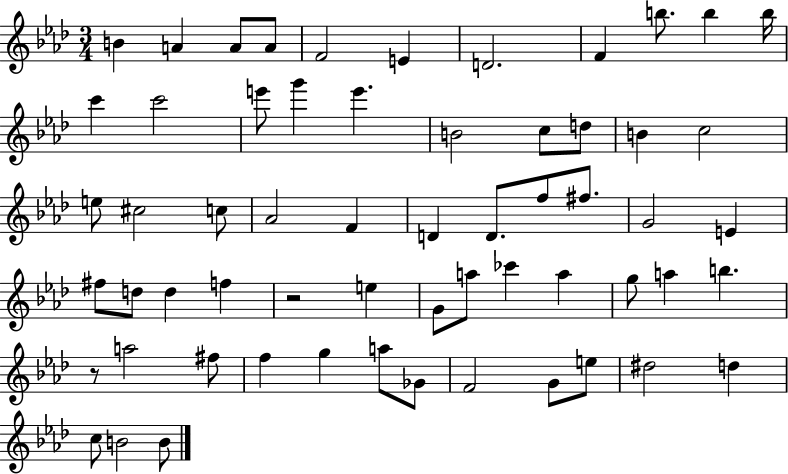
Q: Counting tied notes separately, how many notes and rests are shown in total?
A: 60